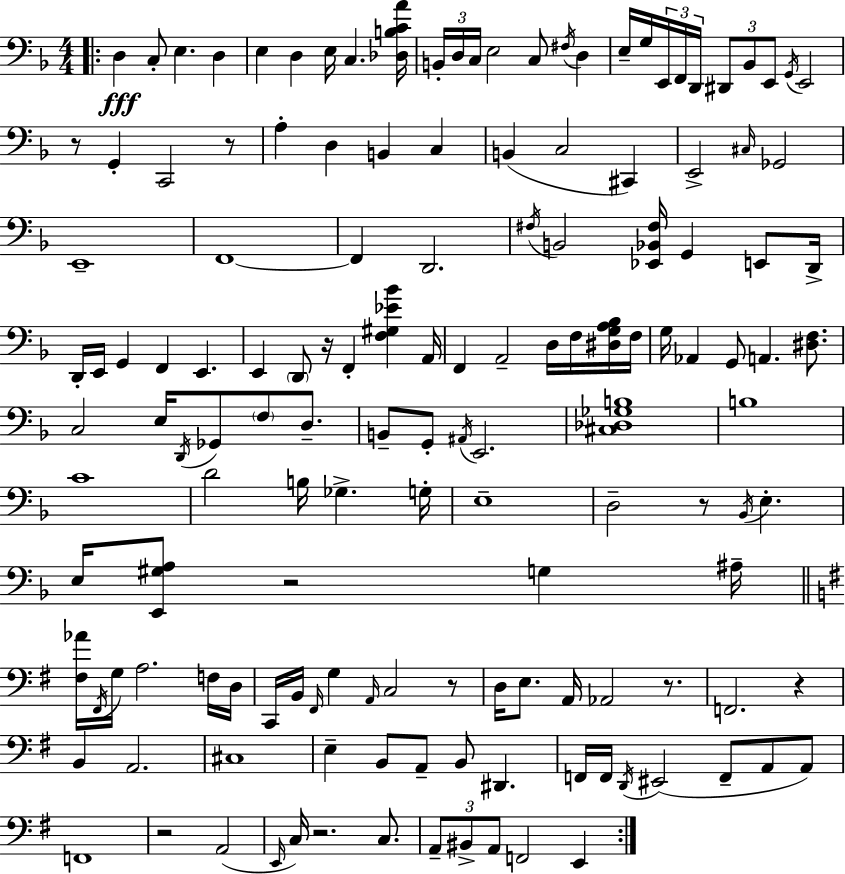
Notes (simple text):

D3/q C3/e E3/q. D3/q E3/q D3/q E3/s C3/q. [Db3,B3,C4,A4]/s 3(B2/s D3/s C3/s) E3/h C3/e {F#3/s} D3/q E3/s G3/s 3(E2/s F2/s D2/s) 3(D#2/e Bb2/e E2/e) {G2/s} E2/h R/e G2/q C2/h R/e A3/q D3/q B2/q C3/q B2/q C3/h C#2/q E2/h {C#3/s} Gb2/h E2/w F2/w F2/q D2/h. {F#3/s} B2/h [Eb2,Bb2,F#3]/s G2/q E2/e D2/s D2/s E2/s G2/q F2/q E2/q. E2/q D2/e R/s F2/q [F3,G#3,Eb4,Bb4]/q A2/s F2/q A2/h D3/s F3/s [D#3,G3,A3,Bb3]/s F3/s G3/s Ab2/q G2/e A2/q. [D#3,F3]/e. C3/h E3/s {D2/s} Gb2/e F3/e D3/e. B2/e G2/e {A#2/s} E2/h. [C#3,Db3,Gb3,B3]/w B3/w C4/w D4/h B3/s Gb3/q. G3/s E3/w D3/h R/e {Bb2/s} E3/q. E3/s [E2,G#3,A3]/e R/h G3/q A#3/s [F#3,Ab4]/s {F#2/s} G3/s A3/h. F3/s D3/s C2/s B2/s {F#2/s} G3/q {A2/s} C3/h R/e D3/s E3/e. A2/s Ab2/h R/e. F2/h. R/q B2/q A2/h. C#3/w E3/q B2/e A2/e B2/e D#2/q. F2/s F2/s {D2/s} E#2/h F2/e A2/e A2/e F2/w R/h A2/h {E2/s} C3/s R/h. C3/e. 3(A2/e B#2/e A2/e) F2/h E2/q